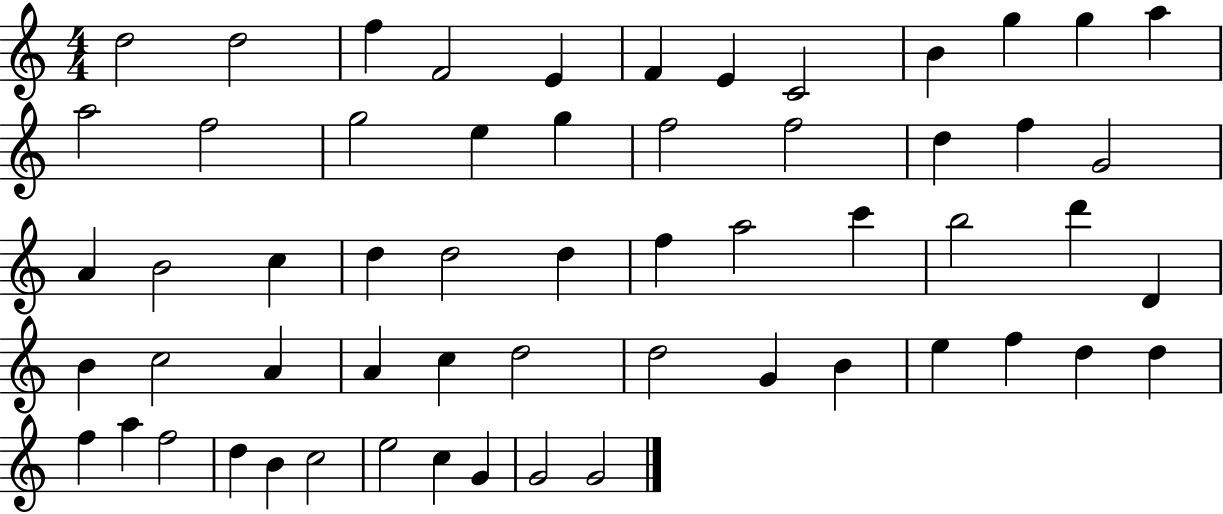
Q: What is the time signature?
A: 4/4